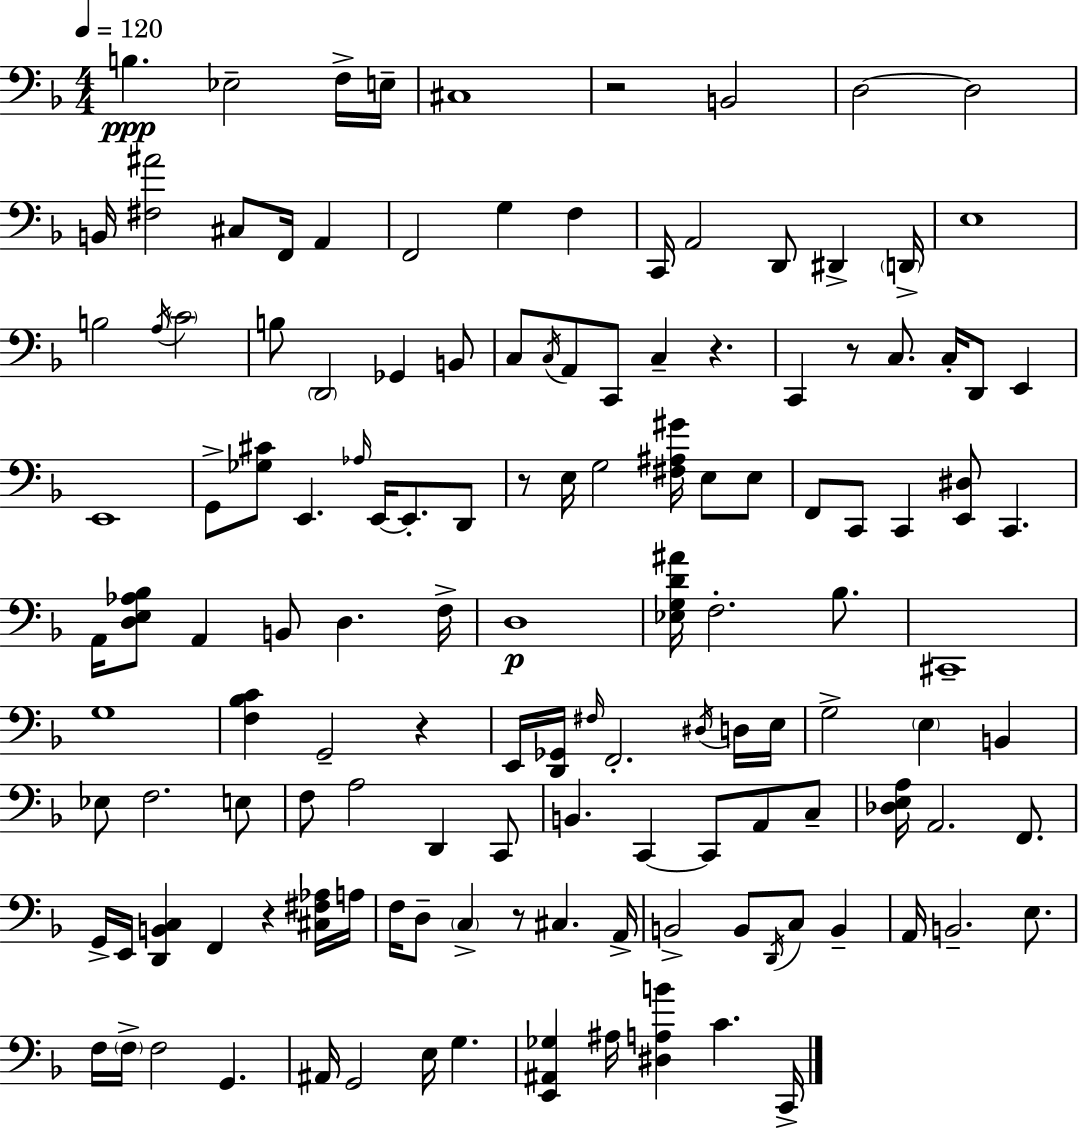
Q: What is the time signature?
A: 4/4